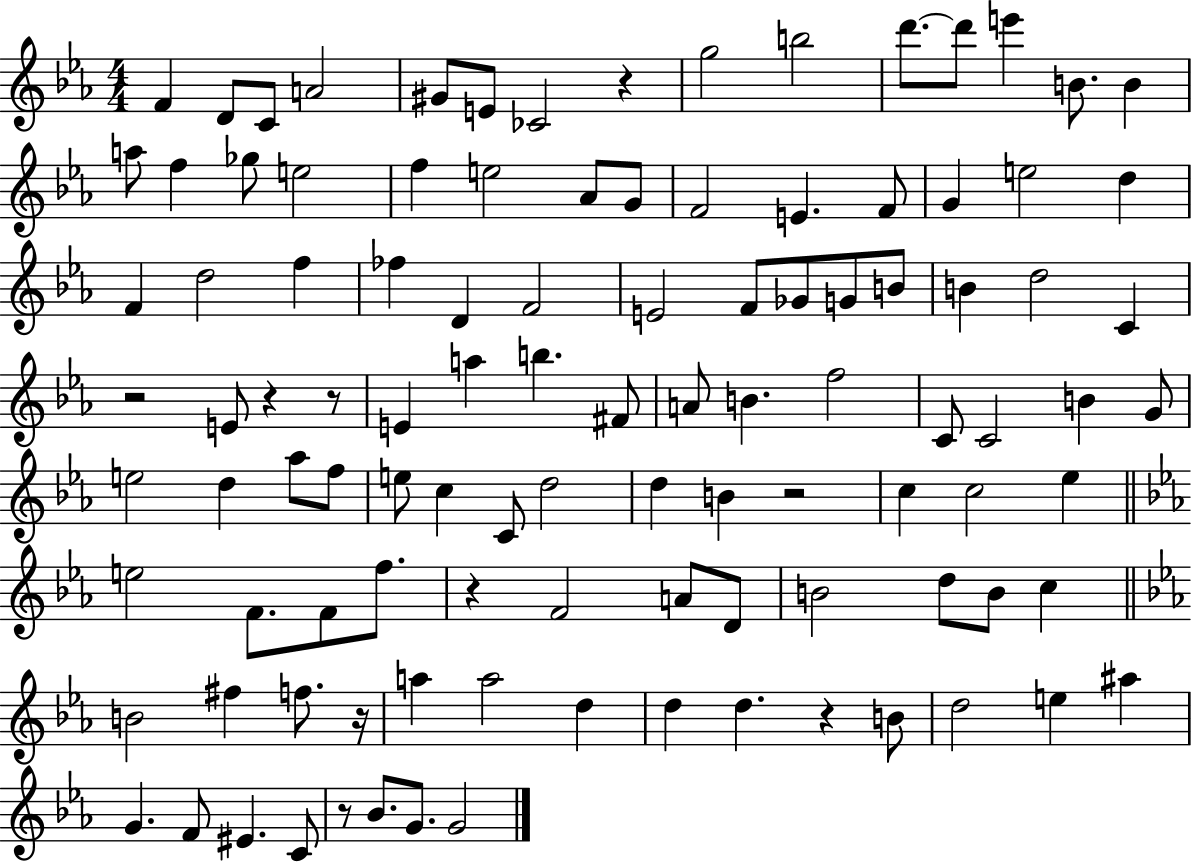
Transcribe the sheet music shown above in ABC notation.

X:1
T:
M:4/4
L:1/8
K:Eb
F2 D C =A4 | ^G =E _C4 z2 | g4 =b4 | d'3/2- d' =e'2 =B3/2 =B2 |
=a f2 _g =e4 | f2 =e4 A G | F4 =E3 F | G2 =e4 d2 |
F2 d4 f2 | _f2 D2 =F4 | =E4 F _G =G =B | =B2 d4 C2 |
z4 =E z2 z | =E2 =a2 =b3 ^F | =A =B3 f4 | C C4 =B2 G |
=e4 d2 a f | =e c2 C d4 | d2 =B2 z4 | c2 c4 e2 ||
K:Cm
=e4 F3/2 F f3/2 | z2 F4 =A D | =B4 d =B c2 ||
K:Cm
=B4 ^f2 =f3/2 z/2 | =a2 =a4 d2 | d2 d3 z2 =B | d4 =e2 ^a2 |
G3 F ^E3 C | z B3/2 G3/2 G4 |]